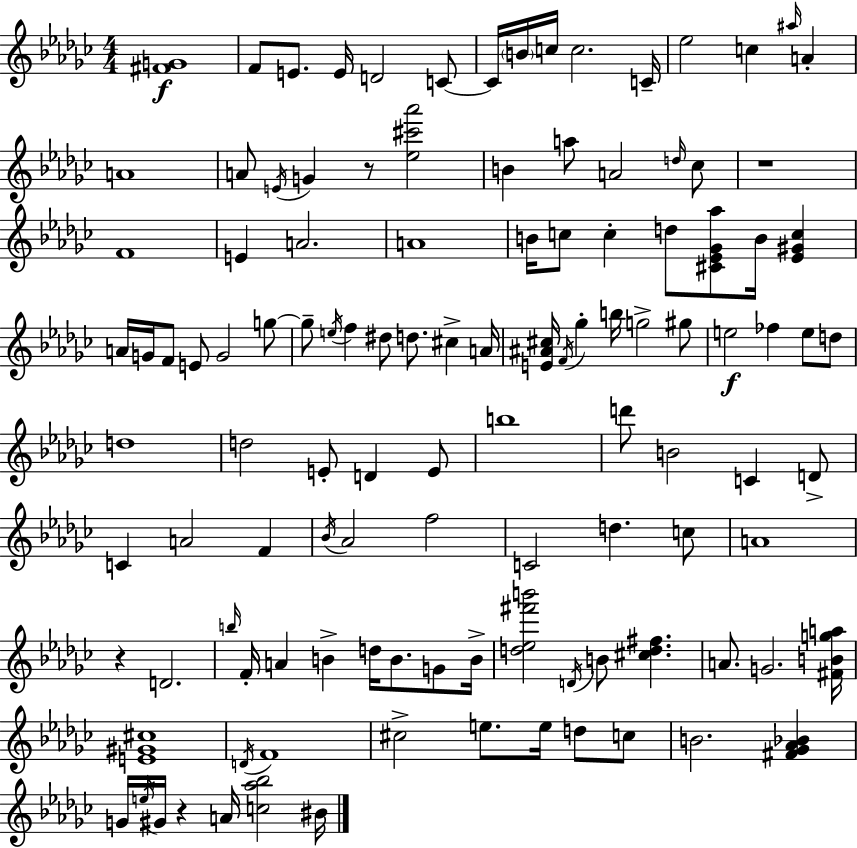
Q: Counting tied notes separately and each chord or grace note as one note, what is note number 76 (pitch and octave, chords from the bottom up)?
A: C4